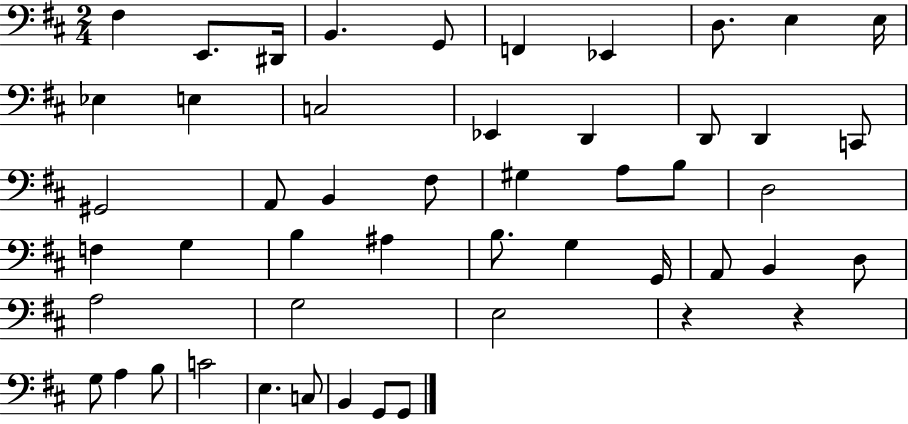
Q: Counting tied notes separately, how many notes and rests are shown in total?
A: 50